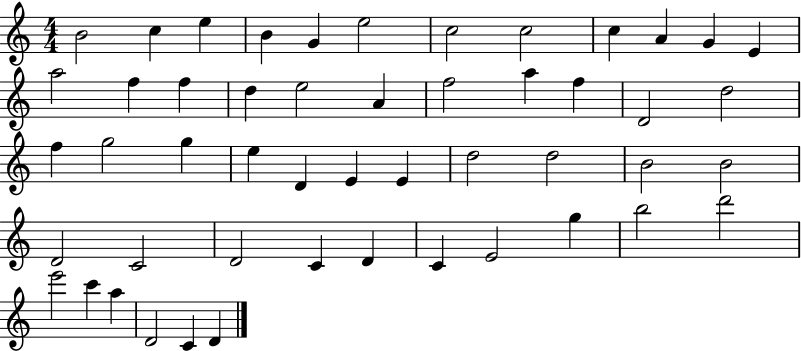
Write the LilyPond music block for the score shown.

{
  \clef treble
  \numericTimeSignature
  \time 4/4
  \key c \major
  b'2 c''4 e''4 | b'4 g'4 e''2 | c''2 c''2 | c''4 a'4 g'4 e'4 | \break a''2 f''4 f''4 | d''4 e''2 a'4 | f''2 a''4 f''4 | d'2 d''2 | \break f''4 g''2 g''4 | e''4 d'4 e'4 e'4 | d''2 d''2 | b'2 b'2 | \break d'2 c'2 | d'2 c'4 d'4 | c'4 e'2 g''4 | b''2 d'''2 | \break e'''2 c'''4 a''4 | d'2 c'4 d'4 | \bar "|."
}